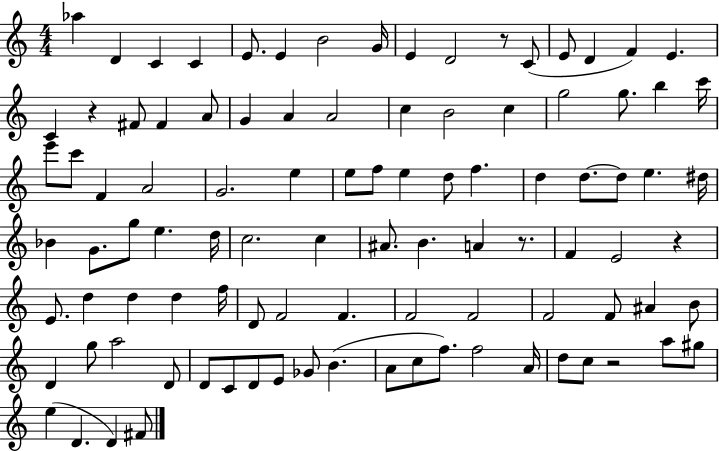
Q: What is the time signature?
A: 4/4